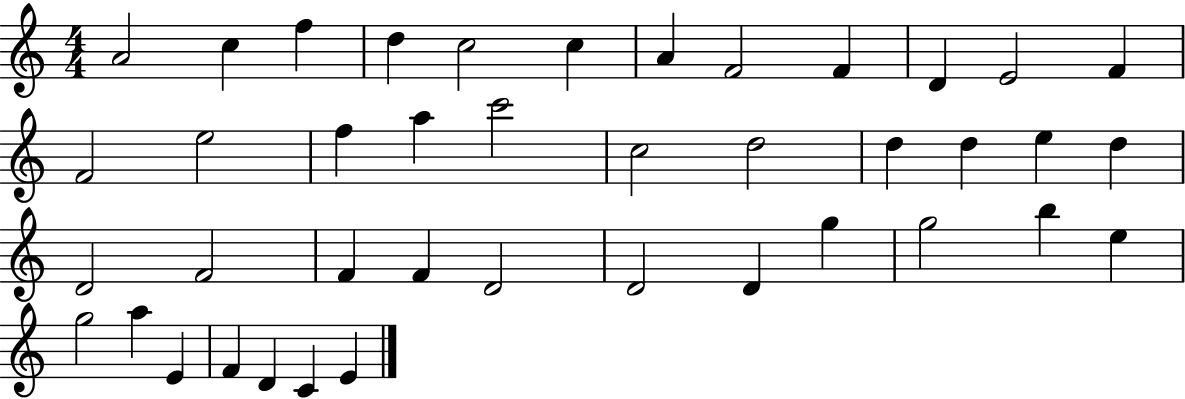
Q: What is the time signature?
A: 4/4